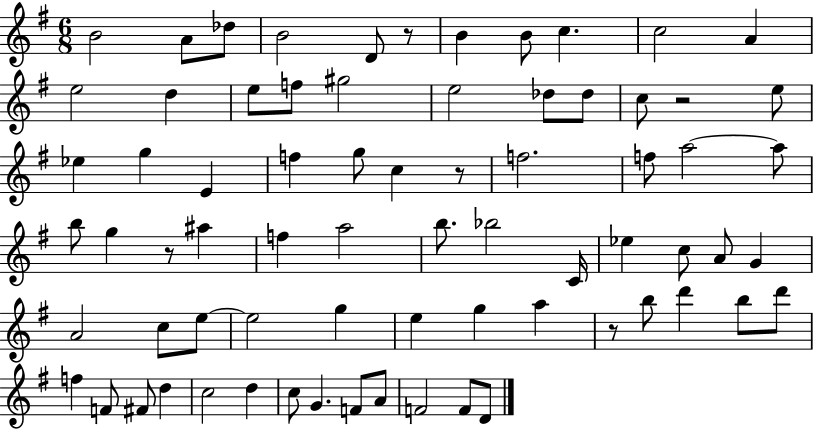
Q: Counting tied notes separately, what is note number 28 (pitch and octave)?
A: F5